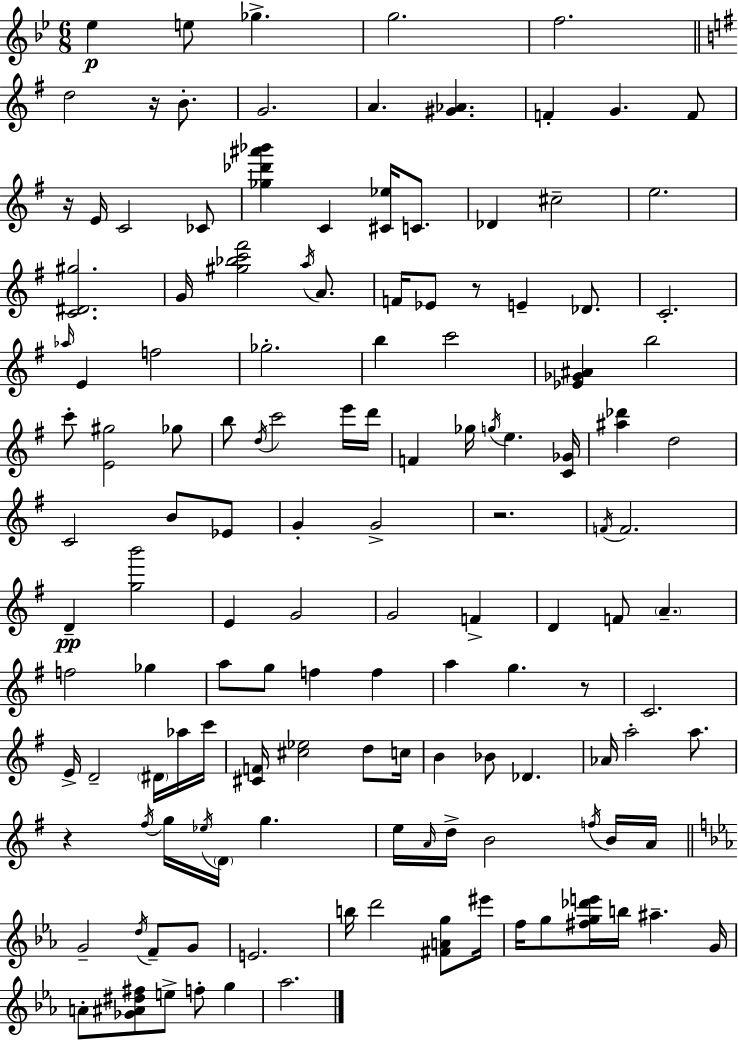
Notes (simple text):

Eb5/q E5/e Gb5/q. G5/h. F5/h. D5/h R/s B4/e. G4/h. A4/q. [G#4,Ab4]/q. F4/q G4/q. F4/e R/s E4/s C4/h Cb4/e [Gb5,Db6,A#6,Bb6]/q C4/q [C#4,Eb5]/s C4/e. Db4/q C#5/h E5/h. [C4,D#4,G#5]/h. G4/s [G#5,Bb5,C6,F#6]/h {A5/s} A4/e. F4/s Eb4/e R/e E4/q Db4/e. C4/h. {Ab5/s} E4/q F5/h Gb5/h. B5/q C6/h [Eb4,Gb4,A#4]/q B5/h C6/e [E4,G#5]/h Gb5/e B5/e {D5/s} C6/h E6/s D6/s F4/q Gb5/s {G5/s} E5/q. [C4,Gb4]/s [A#5,Db6]/q D5/h C4/h B4/e Eb4/e G4/q G4/h R/h. {F4/s} F4/h. D4/q [G5,B6]/h E4/q G4/h G4/h F4/q D4/q F4/e A4/q. F5/h Gb5/q A5/e G5/e F5/q F5/q A5/q G5/q. R/e C4/h. E4/s D4/h D#4/s Ab5/s C6/s [C#4,F4]/s [C#5,Eb5]/h D5/e C5/s B4/q Bb4/e Db4/q. Ab4/s A5/h A5/e. R/q {F#5/s} G5/s {Eb5/s} D4/s G5/q. E5/s {A4/s} D5/s B4/h {F5/s} B4/s A4/s G4/h {D5/s} F4/e G4/e E4/h. B5/s D6/h [F#4,A4,G5]/e E#6/s F5/s G5/e [F#5,G5,Db6,E6]/s B5/s A#5/q. G4/s A4/e [Gb4,A#4,D#5,F#5]/e E5/e F5/e G5/q Ab5/h.